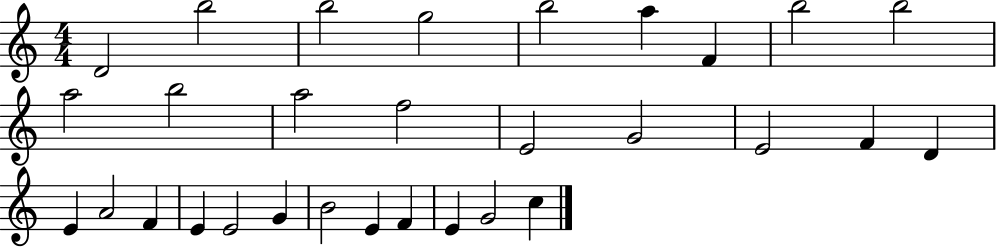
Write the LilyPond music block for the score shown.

{
  \clef treble
  \numericTimeSignature
  \time 4/4
  \key c \major
  d'2 b''2 | b''2 g''2 | b''2 a''4 f'4 | b''2 b''2 | \break a''2 b''2 | a''2 f''2 | e'2 g'2 | e'2 f'4 d'4 | \break e'4 a'2 f'4 | e'4 e'2 g'4 | b'2 e'4 f'4 | e'4 g'2 c''4 | \break \bar "|."
}